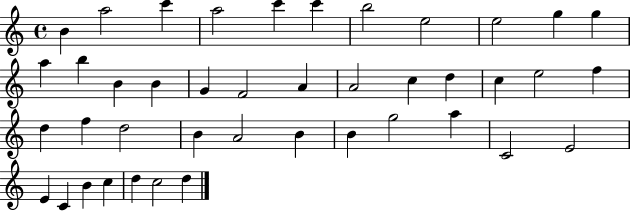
{
  \clef treble
  \time 4/4
  \defaultTimeSignature
  \key c \major
  b'4 a''2 c'''4 | a''2 c'''4 c'''4 | b''2 e''2 | e''2 g''4 g''4 | \break a''4 b''4 b'4 b'4 | g'4 f'2 a'4 | a'2 c''4 d''4 | c''4 e''2 f''4 | \break d''4 f''4 d''2 | b'4 a'2 b'4 | b'4 g''2 a''4 | c'2 e'2 | \break e'4 c'4 b'4 c''4 | d''4 c''2 d''4 | \bar "|."
}